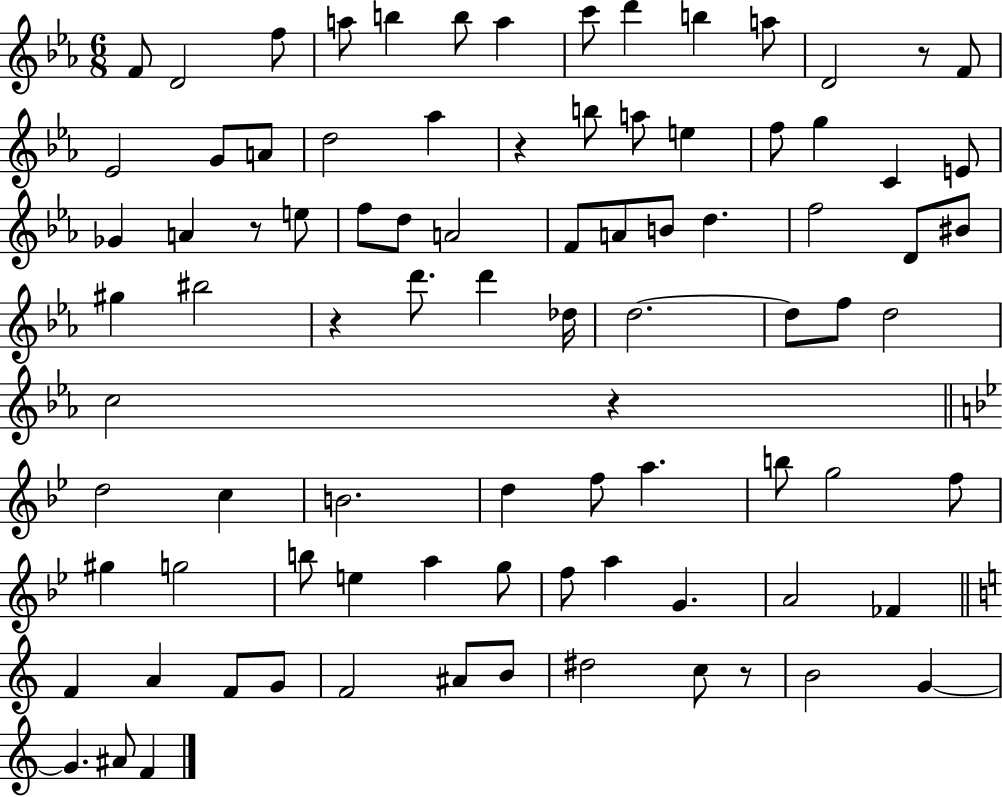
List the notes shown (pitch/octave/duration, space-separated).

F4/e D4/h F5/e A5/e B5/q B5/e A5/q C6/e D6/q B5/q A5/e D4/h R/e F4/e Eb4/h G4/e A4/e D5/h Ab5/q R/q B5/e A5/e E5/q F5/e G5/q C4/q E4/e Gb4/q A4/q R/e E5/e F5/e D5/e A4/h F4/e A4/e B4/e D5/q. F5/h D4/e B#4/e G#5/q B#5/h R/q D6/e. D6/q Db5/s D5/h. D5/e F5/e D5/h C5/h R/q D5/h C5/q B4/h. D5/q F5/e A5/q. B5/e G5/h F5/e G#5/q G5/h B5/e E5/q A5/q G5/e F5/e A5/q G4/q. A4/h Fb4/q F4/q A4/q F4/e G4/e F4/h A#4/e B4/e D#5/h C5/e R/e B4/h G4/q G4/q. A#4/e F4/q